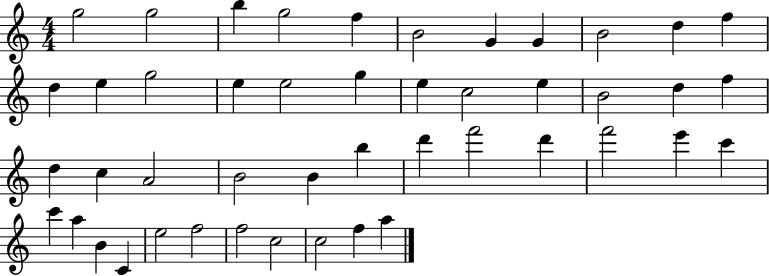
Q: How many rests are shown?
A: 0